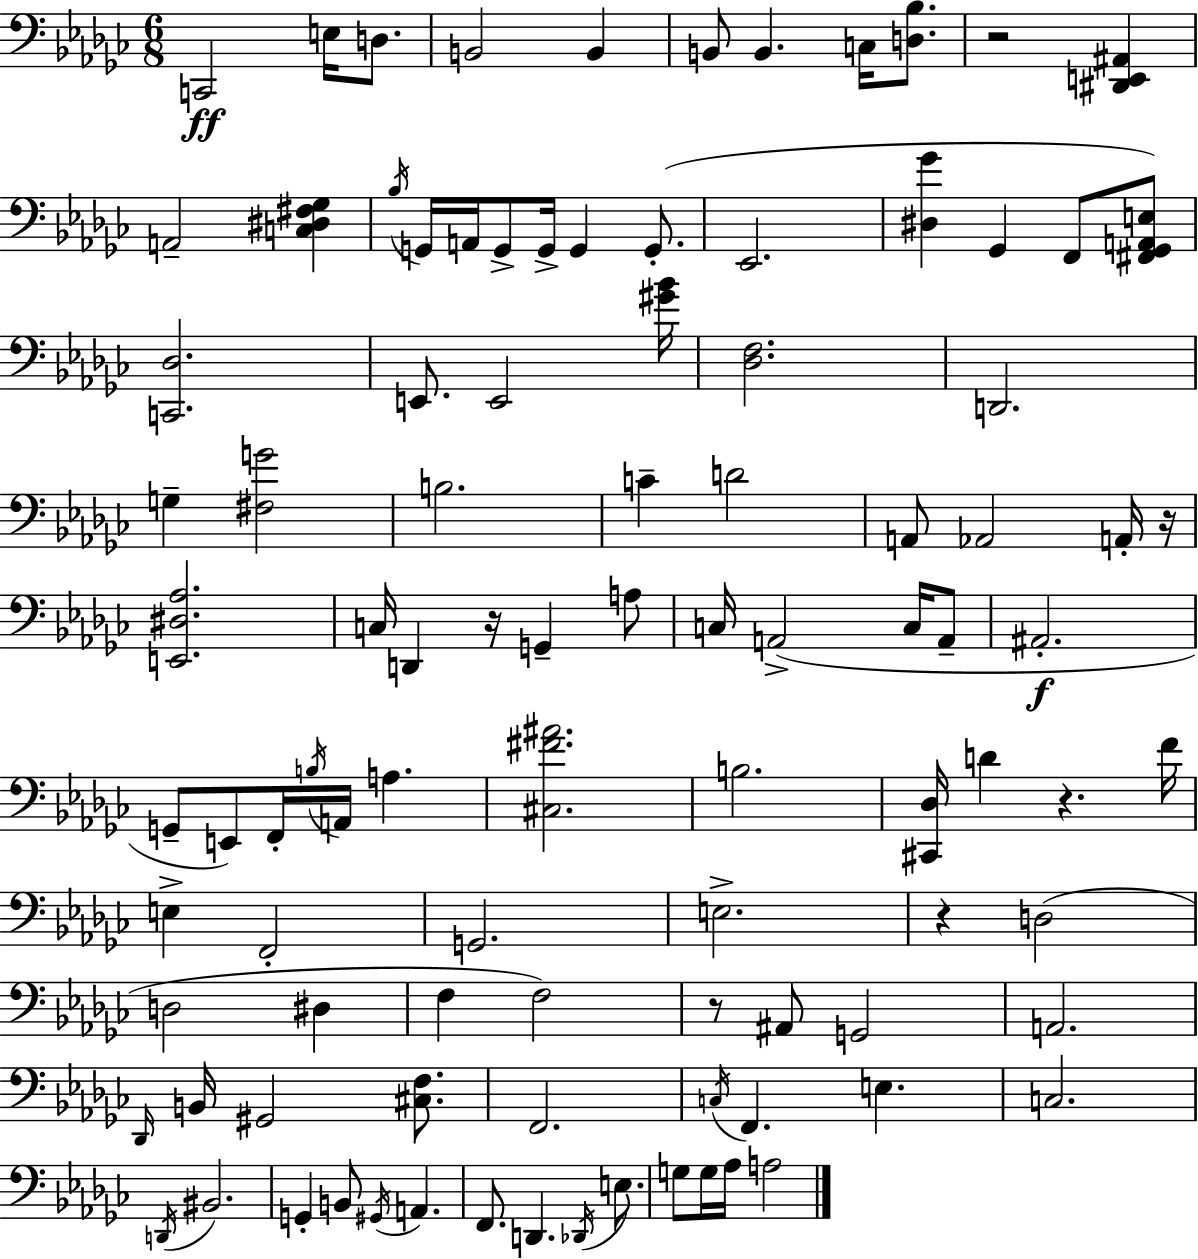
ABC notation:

X:1
T:
M:6/8
L:1/8
K:Ebm clef=bass
!ff!=C,,4 =E,/2 =D,3/2 | =B,,4 =B,,2 | =B,, =B,,3 =C,/2 [=D,_B,]3/2 | z4 [^D,,=E,,^A,,]2 |
!tenuto!=A,,4 [=C,^D,^F,G,]2 | {/B,/2} =G,,/2 =A,,/2 !accent!=G,, !accent!=G,,/2 =G,,2 (.=G,,3/2 | E,,6 | [^D,G]2 G,,2 F,, [^F,,G,,=A,,=E,]) |
[=C,,D,]6 | =E,,3/2 =E,,4 [^GB]/2 | [D,F,]6 | =D,,6 |
!tenuto!=G,2 [^F,=G]4 | =B,6 | !tenuto!=C2 =D4 | =A,, _A,,4 .=A,,/2 z/2 |
[=E,,^D,A,]6 | =C,/2 =D,,2 z/2 !tenuto!=G,,2 =A, | =C,/2 (!accent!=A,,4 =C,/2 !tenuto!=A,, | !f!.^A,,6 |
!tenuto!=G,, =E,,) .F,,/2 {/=B,/2} =A,,/2 =A,3 | [^C,^F^A]6 | =B,6 | [^C,,D,]/2 =D2 z3 F/2 |
!accent!=E,2 .F,,4 | =G,,6 | !accent!=E,6 | z2 (=D,4 |
=D,4 ^D,2 | F,2 F,4) | z ^A,, =G,,4 | =A,,6 |
{D,,/2} =B,,/2 ^G,,4 [^C,F,]3/2 | F,,6 | {/=C,/2} F,,3 =E,3 | =C,6 |
{/=D,,/2} ^B,,6 | .=G,,2 =B,, {/^G,,/2} =A,,3 | F,,3/2 =D,,3 {/_D,,/2} =E,3/2 | =G, =G,/2 A,/2 =A,4 |]